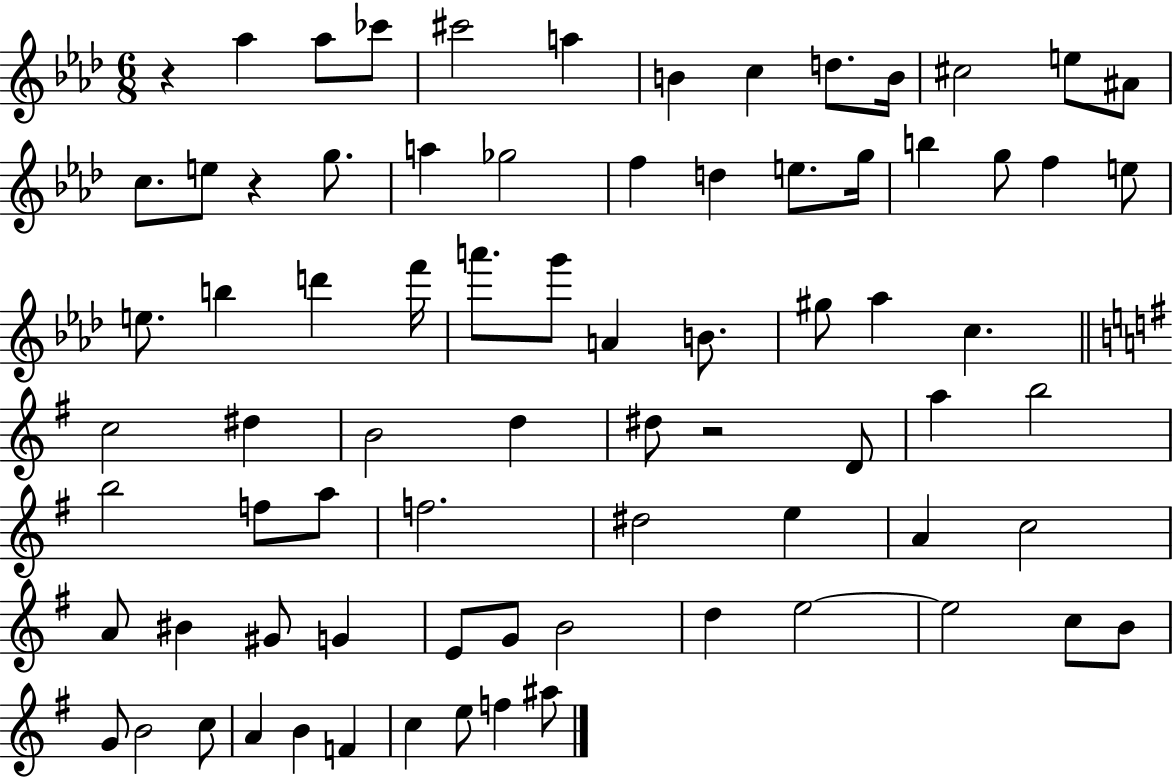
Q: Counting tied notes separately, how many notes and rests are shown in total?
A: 77